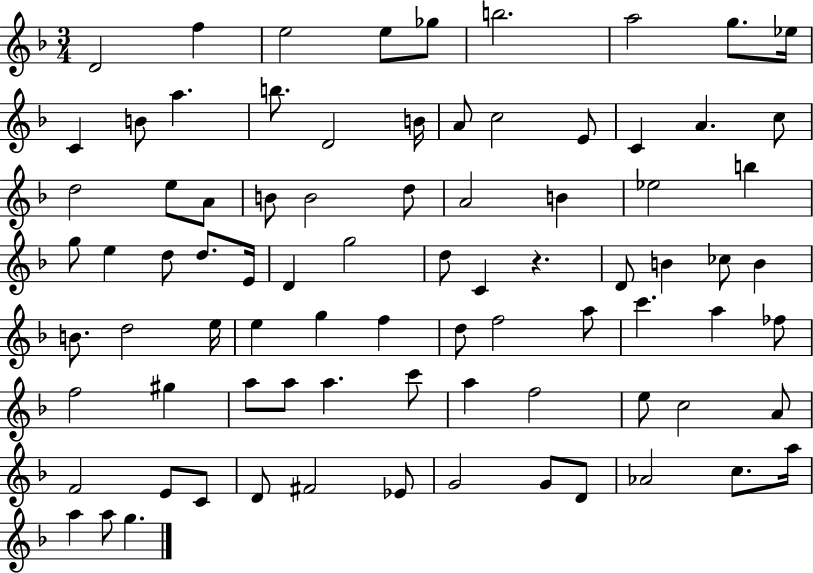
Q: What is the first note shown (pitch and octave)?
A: D4